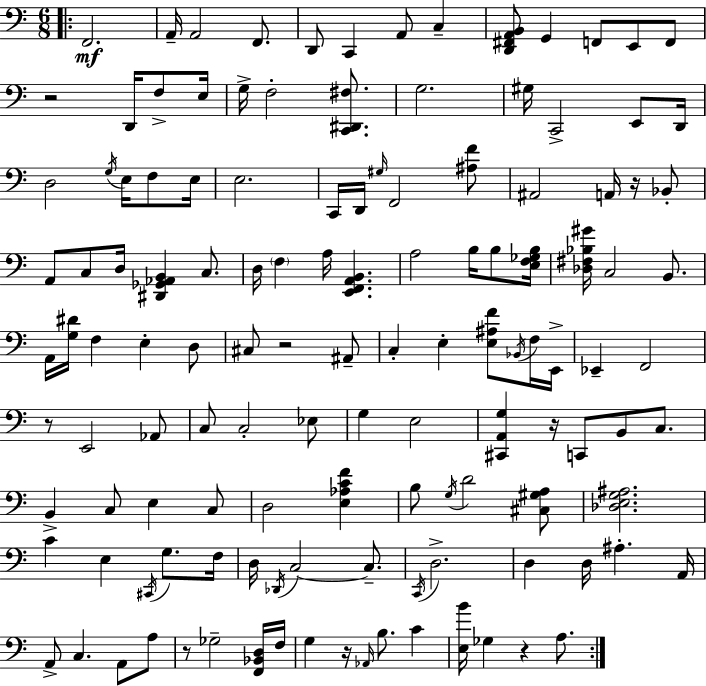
F2/h. A2/s A2/h F2/e. D2/e C2/q A2/e C3/q [D2,F#2,A2,B2]/e G2/q F2/e E2/e F2/e R/h D2/s F3/e E3/s G3/s F3/h [C2,D#2,F#3]/e. G3/h. G#3/s C2/h E2/e D2/s D3/h {G3/s} E3/s F3/e E3/s E3/h. C2/s D2/s {G#3/s} F2/h [A#3,F4]/e A#2/h A2/s R/s Bb2/e A2/e C3/e D3/s [D#2,Gb2,Ab2,B2]/q C3/e. D3/s F3/q A3/s [E2,F2,A2,B2]/q. A3/h B3/s B3/e [E3,F3,Gb3,B3]/s [Db3,F#3,Bb3,G#4]/s C3/h B2/e. A2/s [G3,D#4]/s F3/q E3/q D3/e C#3/e R/h A#2/e C3/q E3/q [E3,A#3,F4]/e {Bb2/s} F3/s E2/s Eb2/q F2/h R/e E2/h Ab2/e C3/e C3/h Eb3/e G3/q E3/h [C#2,A2,G3]/q R/s C2/e B2/e C3/e. B2/q C3/e E3/q C3/e D3/h [E3,Ab3,C4,F4]/q B3/e {G3/s} D4/h [C#3,G#3,A3]/e [Db3,E3,G3,A#3]/h. C4/q E3/q {C#2/s} G3/e. F3/s D3/s {Db2/s} C3/h C3/e. {C2/s} D3/h. D3/q D3/s A#3/q. A2/s A2/e C3/q. A2/e A3/e R/e Gb3/h [F2,Bb2,D3]/s F3/s G3/q R/s {Ab2/s} B3/e. C4/q [E3,B4]/s Gb3/q R/q A3/e.